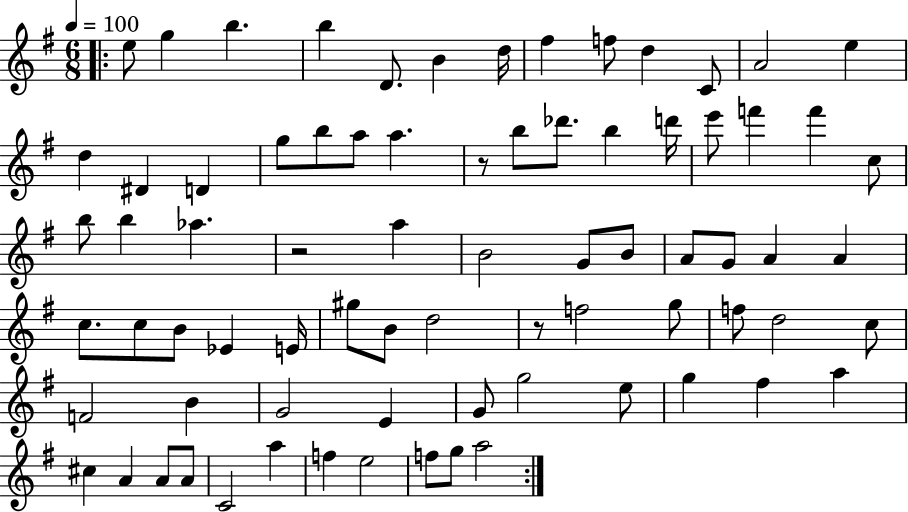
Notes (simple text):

E5/e G5/q B5/q. B5/q D4/e. B4/q D5/s F#5/q F5/e D5/q C4/e A4/h E5/q D5/q D#4/q D4/q G5/e B5/e A5/e A5/q. R/e B5/e Db6/e. B5/q D6/s E6/e F6/q F6/q C5/e B5/e B5/q Ab5/q. R/h A5/q B4/h G4/e B4/e A4/e G4/e A4/q A4/q C5/e. C5/e B4/e Eb4/q E4/s G#5/e B4/e D5/h R/e F5/h G5/e F5/e D5/h C5/e F4/h B4/q G4/h E4/q G4/e G5/h E5/e G5/q F#5/q A5/q C#5/q A4/q A4/e A4/e C4/h A5/q F5/q E5/h F5/e G5/e A5/h